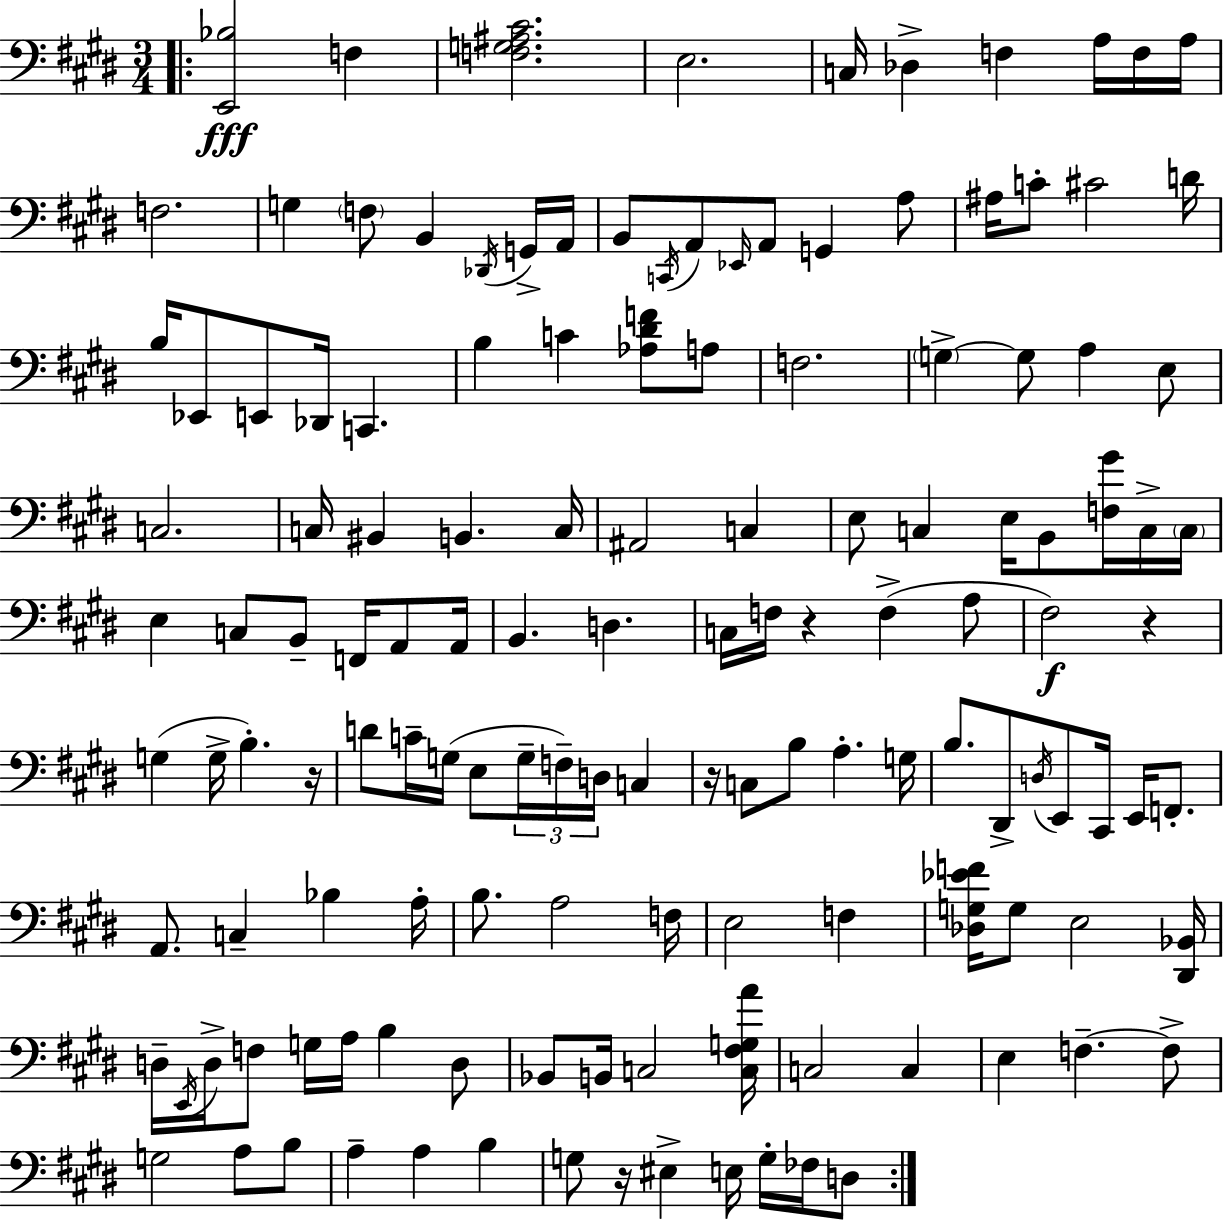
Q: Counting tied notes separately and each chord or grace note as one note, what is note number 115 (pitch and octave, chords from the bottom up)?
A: C3